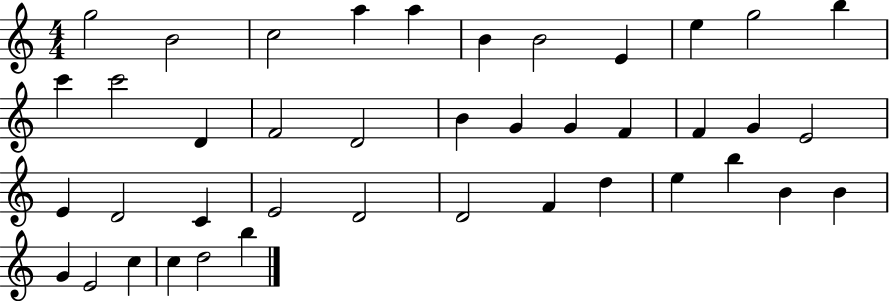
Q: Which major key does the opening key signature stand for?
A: C major